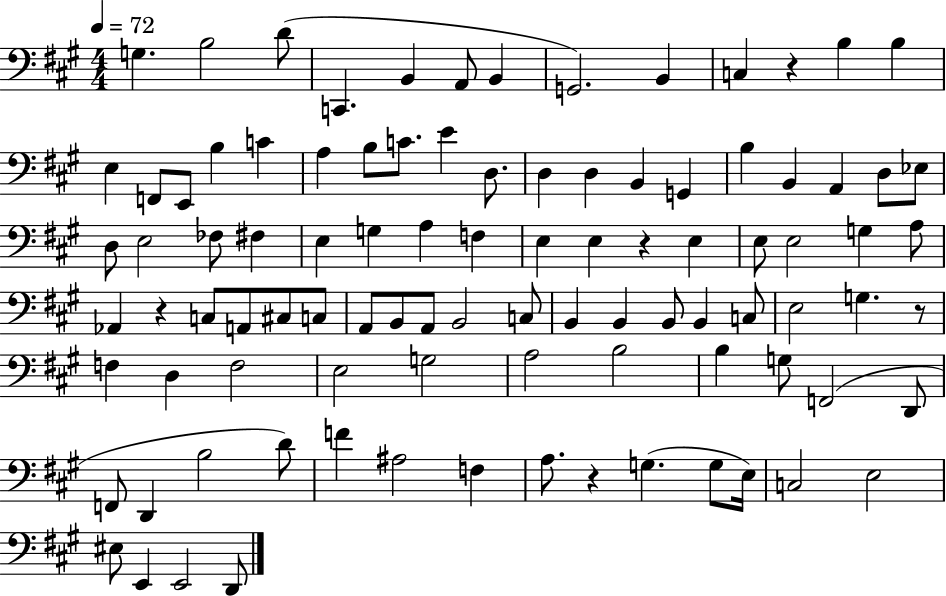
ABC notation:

X:1
T:
M:4/4
L:1/8
Q:1/4=72
K:A clef=bass
=G,3 B,4 (D | =C,,3 B,,2 A,, B,,2 | =G,,6) B,,2 | =C,2 z2 B,2 B,2 |
E,2 =F,, E,, B,2 =C2 | A,2 B, =C3/2 E2 D,3/2 | D,2 D,2 B,,2 =G,,2 | B,2 B,,2 A,,2 D, _E, |
D, E,4 _F, ^F,2 | E,2 =G,2 A,2 =F,2 | E,2 E,2 z2 E,2 | E, E,4 =G,2 A, |
_A,,2 z2 =C, =A,, ^C, =C, | A,, B,, A,, B,,4 =C, | B,,2 B,,2 B,, B,,2 =C, | E,4 =G,3 z |
=F,2 D,2 =F,4 | E,4 =G,4 | A,4 B,4 | B,2 =G, (=F,,4 D,, |
=F,, D,,2 B,4 D) | =F2 ^A,4 =F,2 | A,3/2 z2 (=G,3 =G, E,/2) | =C,4 E,4 |
^E, =E,,2 =E,,4 D,, |]